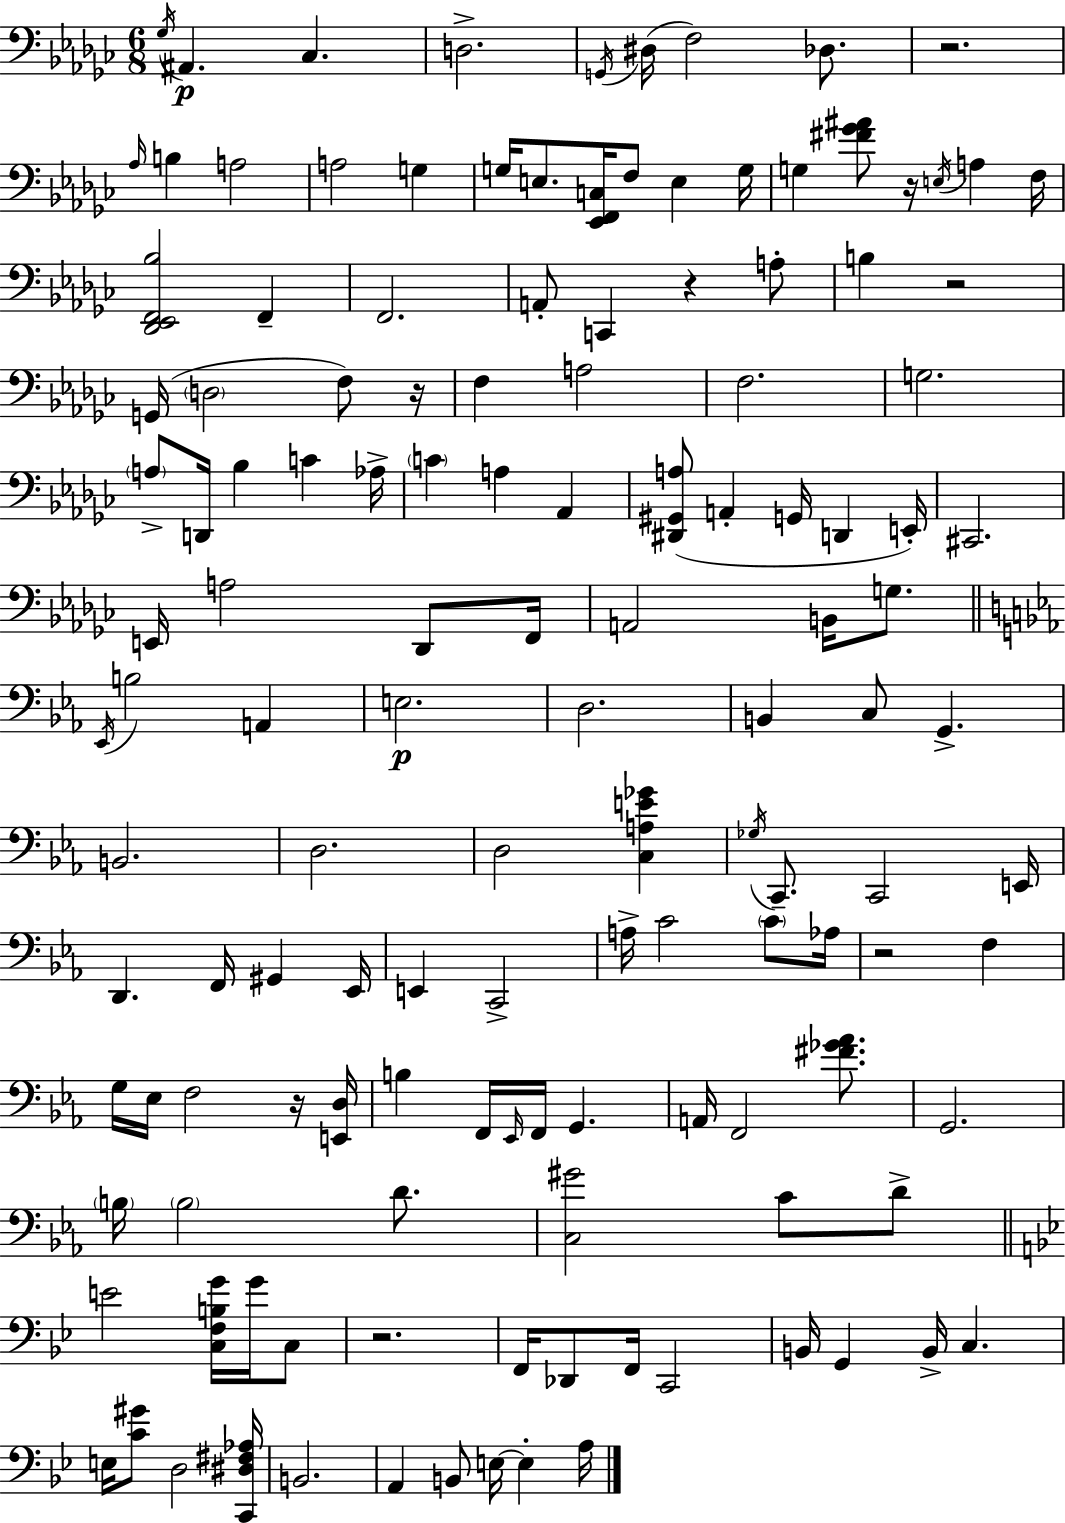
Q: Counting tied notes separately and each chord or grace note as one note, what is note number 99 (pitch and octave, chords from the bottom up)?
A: G2